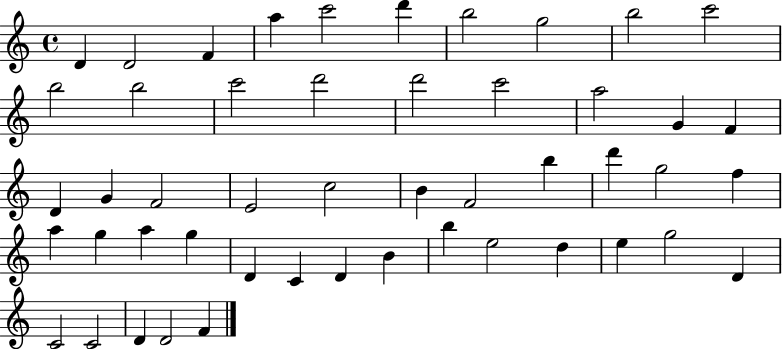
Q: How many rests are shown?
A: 0